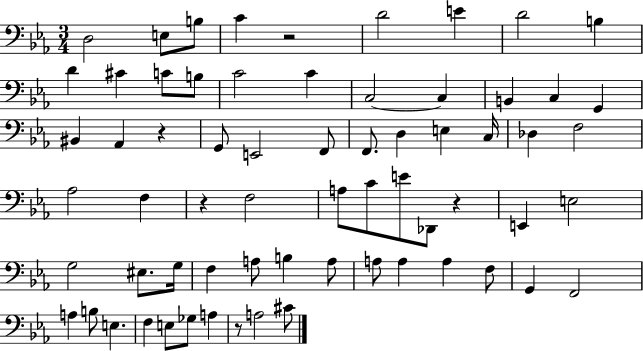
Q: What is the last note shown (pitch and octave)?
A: C#4